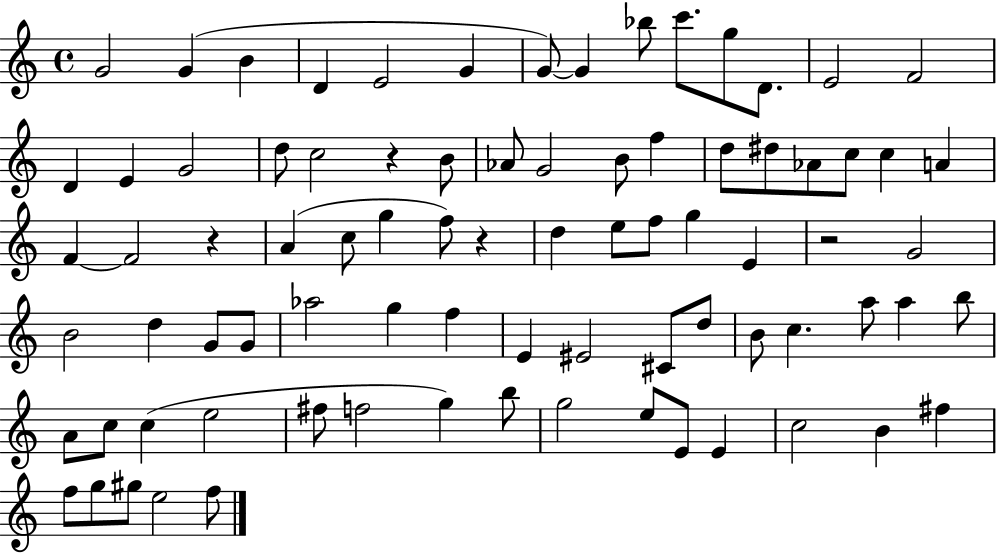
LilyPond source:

{
  \clef treble
  \time 4/4
  \defaultTimeSignature
  \key c \major
  g'2 g'4( b'4 | d'4 e'2 g'4 | g'8~) g'4 bes''8 c'''8. g''8 d'8. | e'2 f'2 | \break d'4 e'4 g'2 | d''8 c''2 r4 b'8 | aes'8 g'2 b'8 f''4 | d''8 dis''8 aes'8 c''8 c''4 a'4 | \break f'4~ f'2 r4 | a'4( c''8 g''4 f''8) r4 | d''4 e''8 f''8 g''4 e'4 | r2 g'2 | \break b'2 d''4 g'8 g'8 | aes''2 g''4 f''4 | e'4 eis'2 cis'8 d''8 | b'8 c''4. a''8 a''4 b''8 | \break a'8 c''8 c''4( e''2 | fis''8 f''2 g''4) b''8 | g''2 e''8 e'8 e'4 | c''2 b'4 fis''4 | \break f''8 g''8 gis''8 e''2 f''8 | \bar "|."
}